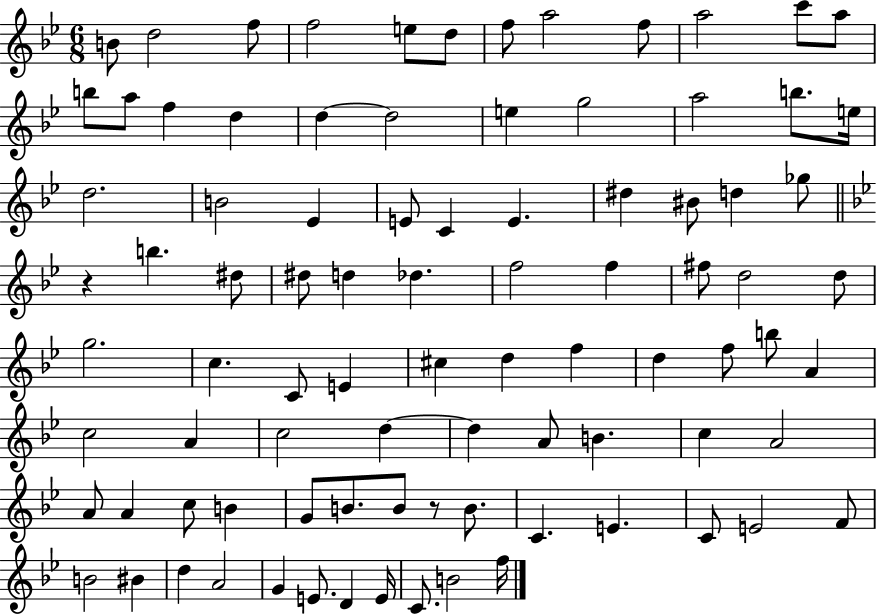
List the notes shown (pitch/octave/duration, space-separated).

B4/e D5/h F5/e F5/h E5/e D5/e F5/e A5/h F5/e A5/h C6/e A5/e B5/e A5/e F5/q D5/q D5/q D5/h E5/q G5/h A5/h B5/e. E5/s D5/h. B4/h Eb4/q E4/e C4/q E4/q. D#5/q B#4/e D5/q Gb5/e R/q B5/q. D#5/e D#5/e D5/q Db5/q. F5/h F5/q F#5/e D5/h D5/e G5/h. C5/q. C4/e E4/q C#5/q D5/q F5/q D5/q F5/e B5/e A4/q C5/h A4/q C5/h D5/q D5/q A4/e B4/q. C5/q A4/h A4/e A4/q C5/e B4/q G4/e B4/e. B4/e R/e B4/e. C4/q. E4/q. C4/e E4/h F4/e B4/h B#4/q D5/q A4/h G4/q E4/e. D4/q E4/s C4/e. B4/h F5/s